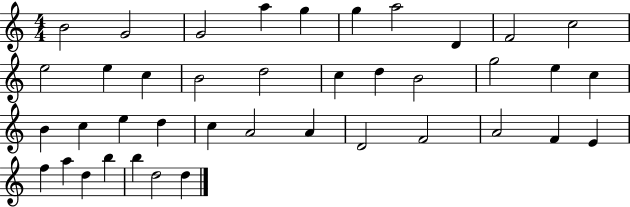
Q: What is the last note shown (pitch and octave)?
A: D5